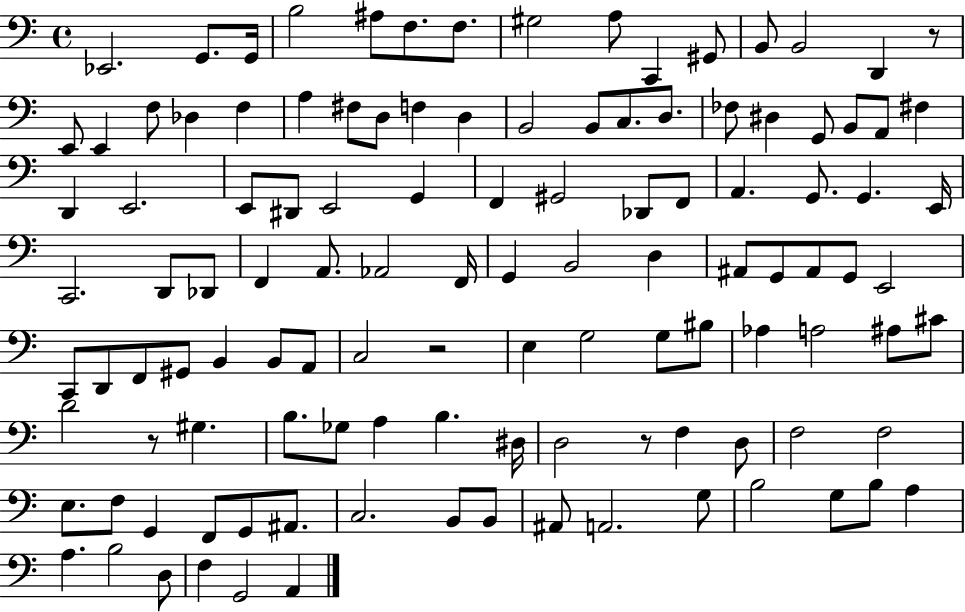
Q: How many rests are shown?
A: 4